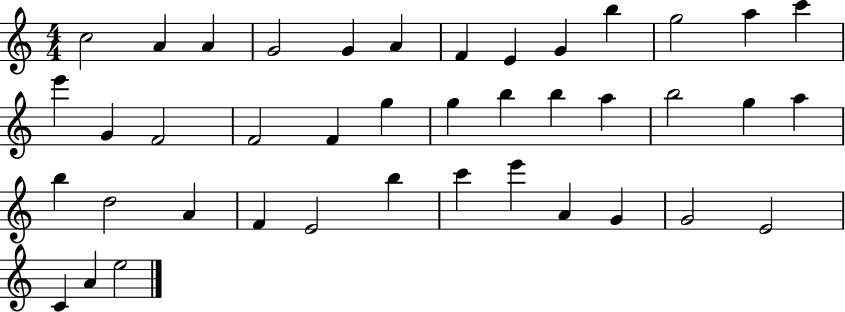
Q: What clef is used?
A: treble